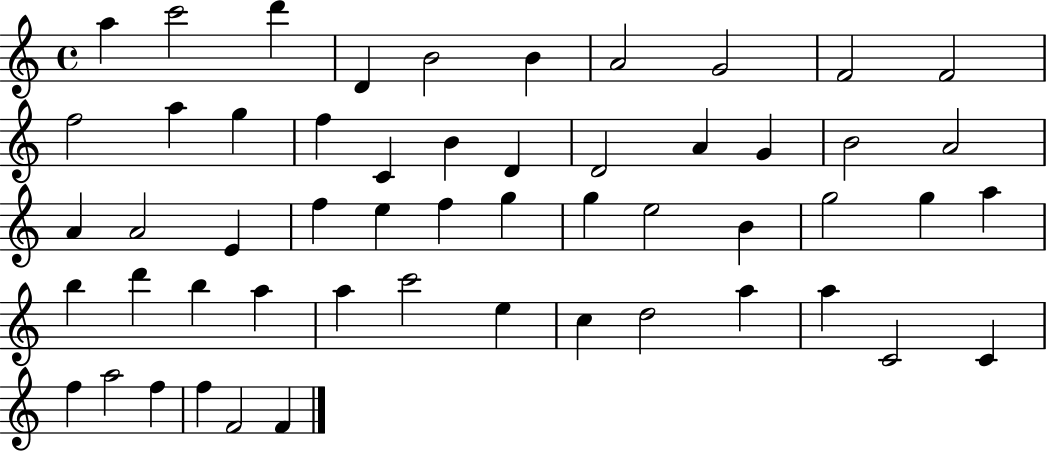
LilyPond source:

{
  \clef treble
  \time 4/4
  \defaultTimeSignature
  \key c \major
  a''4 c'''2 d'''4 | d'4 b'2 b'4 | a'2 g'2 | f'2 f'2 | \break f''2 a''4 g''4 | f''4 c'4 b'4 d'4 | d'2 a'4 g'4 | b'2 a'2 | \break a'4 a'2 e'4 | f''4 e''4 f''4 g''4 | g''4 e''2 b'4 | g''2 g''4 a''4 | \break b''4 d'''4 b''4 a''4 | a''4 c'''2 e''4 | c''4 d''2 a''4 | a''4 c'2 c'4 | \break f''4 a''2 f''4 | f''4 f'2 f'4 | \bar "|."
}